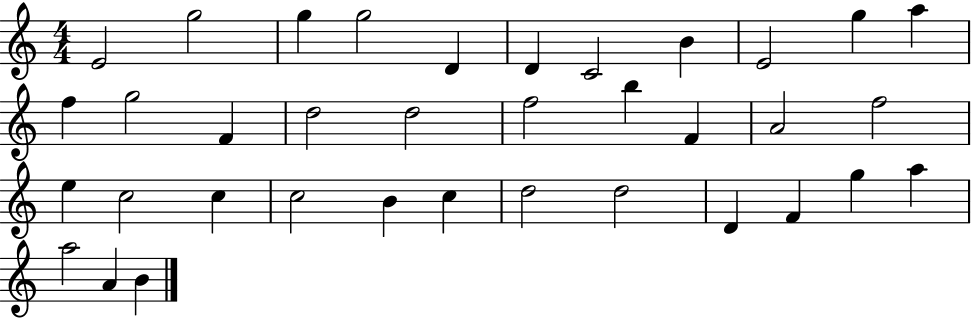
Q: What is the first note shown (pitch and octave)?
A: E4